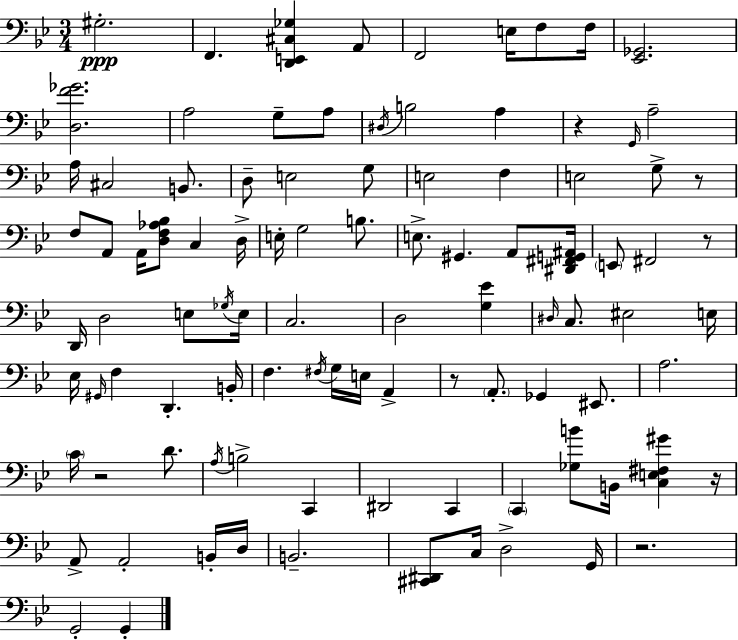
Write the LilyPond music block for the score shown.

{
  \clef bass
  \numericTimeSignature
  \time 3/4
  \key g \minor
  gis2.-.\ppp | f,4. <d, e, cis ges>4 a,8 | f,2 e16 f8 f16 | <ees, ges,>2. | \break <d f' ges'>2. | a2 g8-- a8 | \acciaccatura { dis16 } b2 a4 | r4 \grace { g,16 } a2-- | \break a16 cis2 b,8. | d8-- e2 g8 | e2 f4 | e2 g8-> r8 | \break f8 a,8 a,16 <d f aes bes>8 c4 d16-> | e16-. g2 b8. | e8.-> gis,4. a,8 <dis, fis, g, ais,>16 | \parenthesize e,8 fis,2 r8 | \break d,16 d2 e8 \acciaccatura { ges16 } e16 | c2. | d2 <g ees'>4 | \grace { dis16 } c8. eis2 e16 | \break ees16 \grace { gis,16 } f4 d,4.-. b,16-. | f4. \acciaccatura { fis16 } g16 e16 a,4-> | r8 \parenthesize a,8.-. ges,4 eis,8. | a2. | \break \parenthesize c'16 r2 d'8. | \acciaccatura { a16 } b2-> c,4 | dis,2 c,4 | \parenthesize c,4 <ges b'>8 b,16 <c e fis gis'>4 r16 | \break a,8-> a,2-. b,16-. d16 | b,2.-- | <cis, dis,>8 c16 d2-> g,16 | r2. | \break g,2-. g,4-. | \bar "|."
}